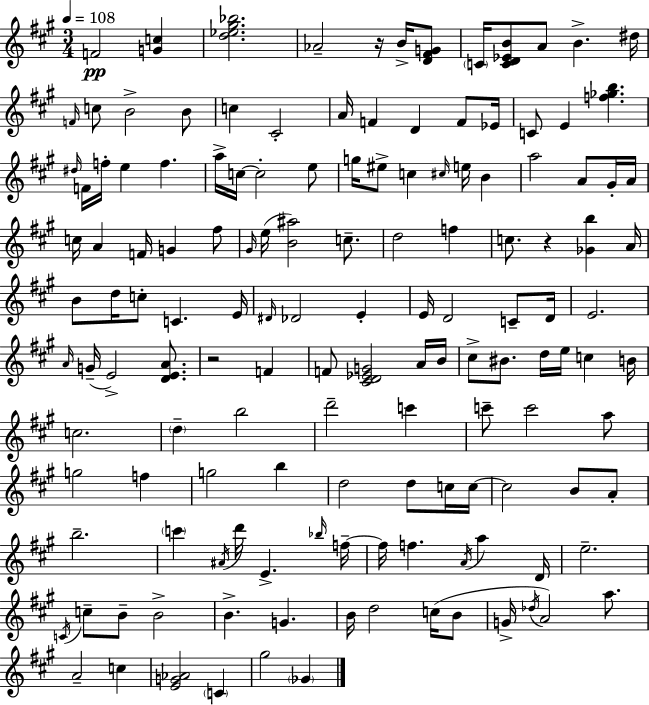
X:1
T:
M:3/4
L:1/8
Q:1/4=108
K:A
!pp!=F4 [=G=c]2 | [d_eg_b]6 | !tenuto!_A4 z/2 !accent!B/2 [DF=G] | =C/2 [=CD_EB] A !accent!B3 ^d/2 |
{=F/2} =c !accent!B4 B | =c2 .^C4 | A/2 =F2 D2 =F _E/2 | =C E2 [=f_gb]3 |
{^d/2} =F/2 .=f/2 e2 =f3 | !accent!a/2 =c/2- .=c4 e | =g/2 !accent!^e =c2 {^c/2} =e/2 B2 | a4 A .G/2 A/2 |
=c/2 A2 =F/2 =G2 ^f | {G/2} (e/2 [B^a]4) !tenuto!=c3/2 | d4 =f2 | =c3/2 z2 [_Gb]2 A/2 |
B d/2 .=c =C3 E/2 | {^D/2} _D4 .E2 | E/2 D4 !tenuto!=C D/2 | E6 |
{A/2} (!tenuto!=G/2 !accent!E4) [DEA]3/2 | z4 =F2 | =F [CD_E=G]4 A/2 B/2 | !accent!c ^B3/2 d/2 e/2 =c2 =B/2 |
=c6 | !tenuto!d2 b4 | !tenuto!d'4 =c'2 | !tenuto!=c' =c'4 a |
=g4 =f2 | =g4 b2 | d4 d =c/2 =c/2- | =c4 B .A |
!tenuto!b6 | =c'2 {/^A/2} d'/2 !accent!E3 {_b/2} !tenuto!=f/2- | =f/2 =f3 {/A/2} a2 D/2 | !tenuto!e6 |
{/=C/2} !tenuto!=c !tenuto!B !accent!B4 | !accent!B3 =G3 | B/2 d4 (=c/2 B | !accent!=G/2 {/_d/2} A4) a3/2 |
!tenuto!A4 =c2 | [E=G_A]4 =C2 | g4 _G2 |]